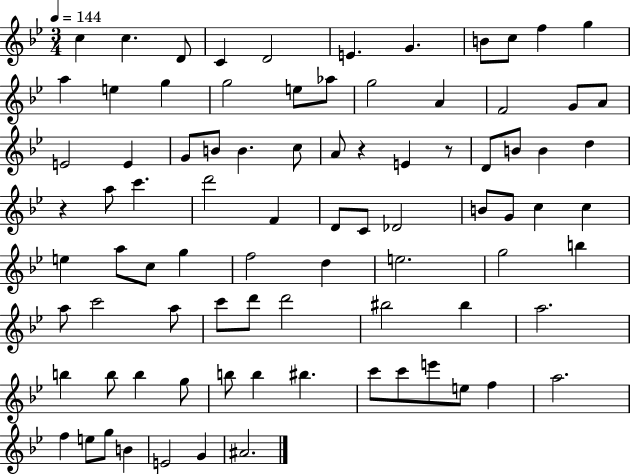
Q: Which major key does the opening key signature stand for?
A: Bb major